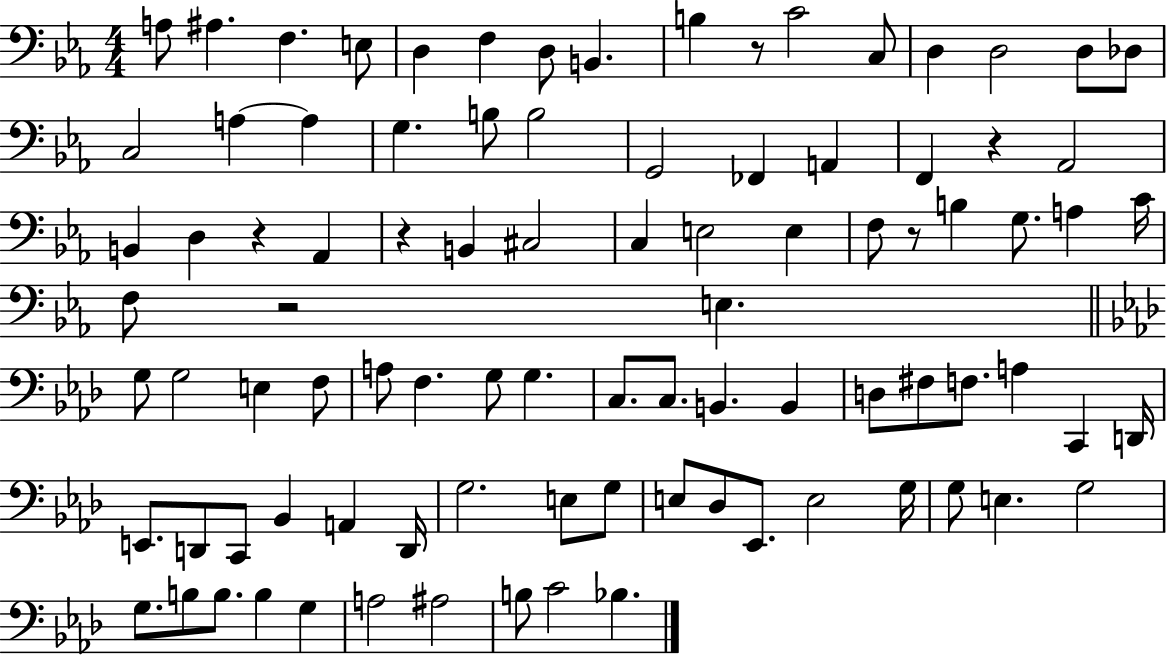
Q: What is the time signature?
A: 4/4